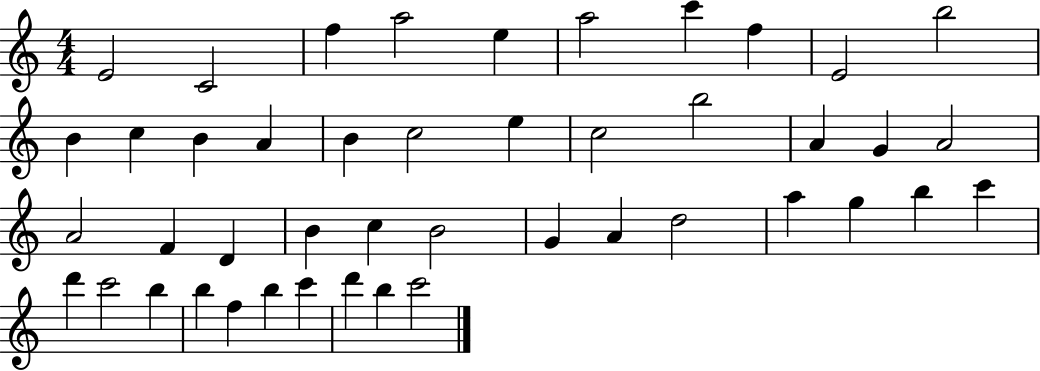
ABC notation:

X:1
T:
M:4/4
L:1/8
K:C
E4 C4 | f2 a4 e2 | a4 c'2 f2 | E4 b4 |
B2 c2 B2 A2 | B2 c4 e2 | c4 b4 | A2 G2 A4 |
A4 F2 D2 | B2 c2 B4 | G2 A2 d4 | a2 g2 b2 c'2 |
d'2 c'4 b2 | b2 f2 b2 c'2 | d'2 b2 c'4 |]